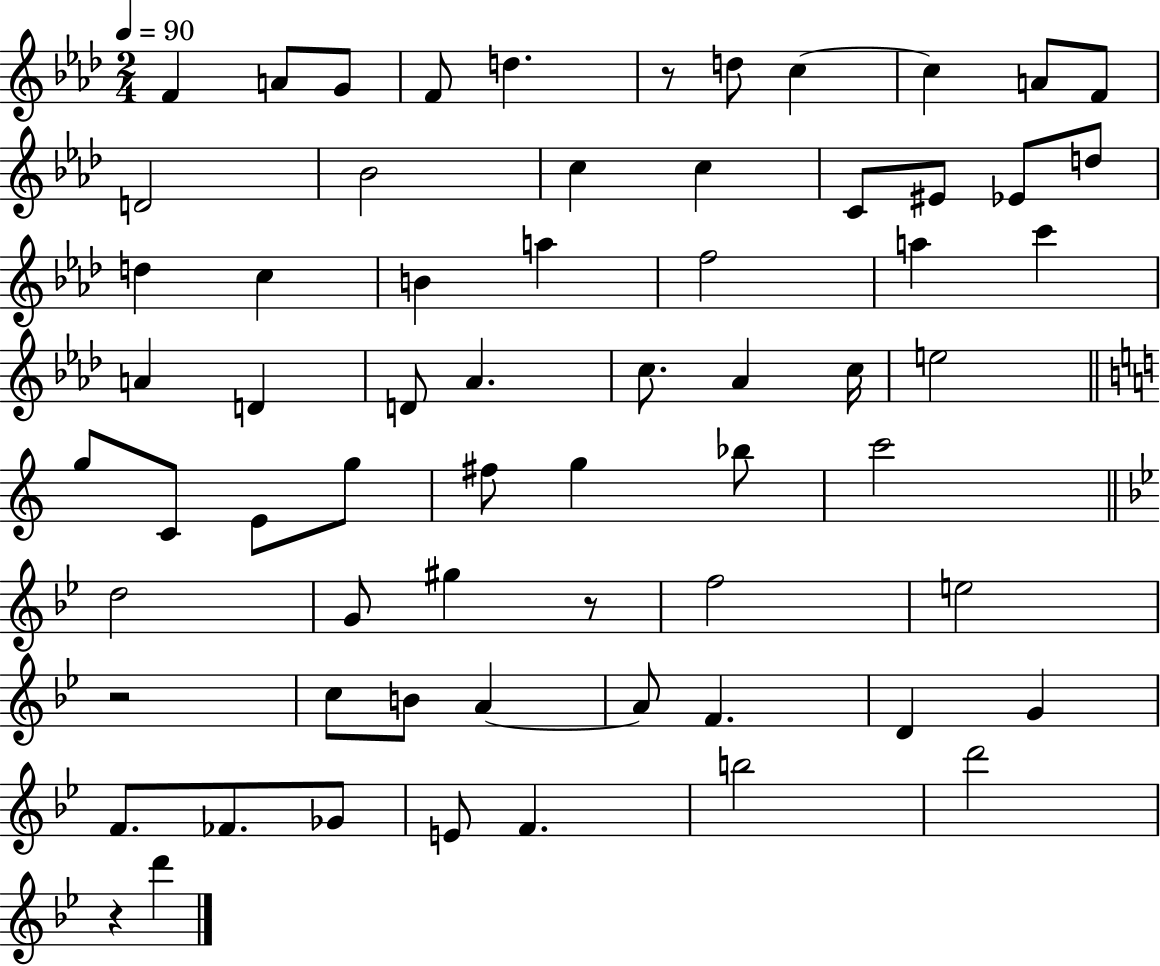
F4/q A4/e G4/e F4/e D5/q. R/e D5/e C5/q C5/q A4/e F4/e D4/h Bb4/h C5/q C5/q C4/e E#4/e Eb4/e D5/e D5/q C5/q B4/q A5/q F5/h A5/q C6/q A4/q D4/q D4/e Ab4/q. C5/e. Ab4/q C5/s E5/h G5/e C4/e E4/e G5/e F#5/e G5/q Bb5/e C6/h D5/h G4/e G#5/q R/e F5/h E5/h R/h C5/e B4/e A4/q A4/e F4/q. D4/q G4/q F4/e. Fb4/e. Gb4/e E4/e F4/q. B5/h D6/h R/q D6/q